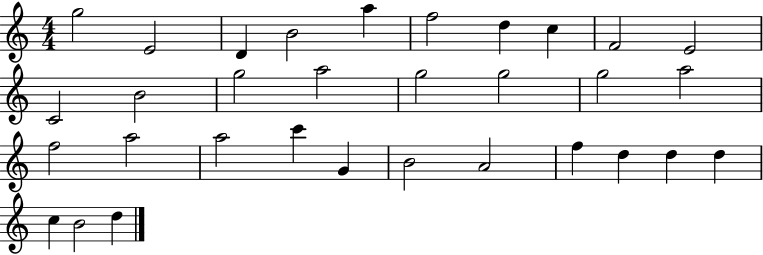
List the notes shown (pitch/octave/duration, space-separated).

G5/h E4/h D4/q B4/h A5/q F5/h D5/q C5/q F4/h E4/h C4/h B4/h G5/h A5/h G5/h G5/h G5/h A5/h F5/h A5/h A5/h C6/q G4/q B4/h A4/h F5/q D5/q D5/q D5/q C5/q B4/h D5/q